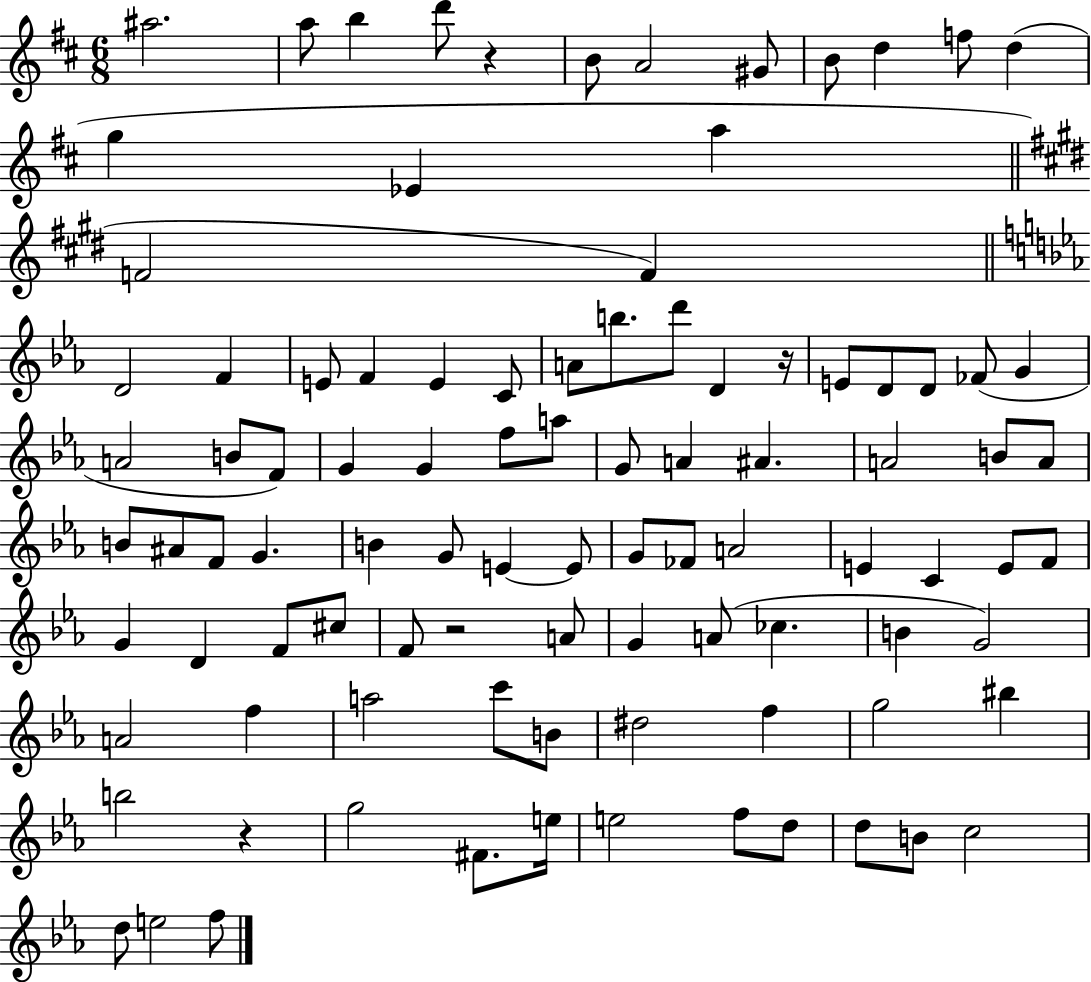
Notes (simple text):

A#5/h. A5/e B5/q D6/e R/q B4/e A4/h G#4/e B4/e D5/q F5/e D5/q G5/q Eb4/q A5/q F4/h F4/q D4/h F4/q E4/e F4/q E4/q C4/e A4/e B5/e. D6/e D4/q R/s E4/e D4/e D4/e Fb4/e G4/q A4/h B4/e F4/e G4/q G4/q F5/e A5/e G4/e A4/q A#4/q. A4/h B4/e A4/e B4/e A#4/e F4/e G4/q. B4/q G4/e E4/q E4/e G4/e Fb4/e A4/h E4/q C4/q E4/e F4/e G4/q D4/q F4/e C#5/e F4/e R/h A4/e G4/q A4/e Cb5/q. B4/q G4/h A4/h F5/q A5/h C6/e B4/e D#5/h F5/q G5/h B#5/q B5/h R/q G5/h F#4/e. E5/s E5/h F5/e D5/e D5/e B4/e C5/h D5/e E5/h F5/e